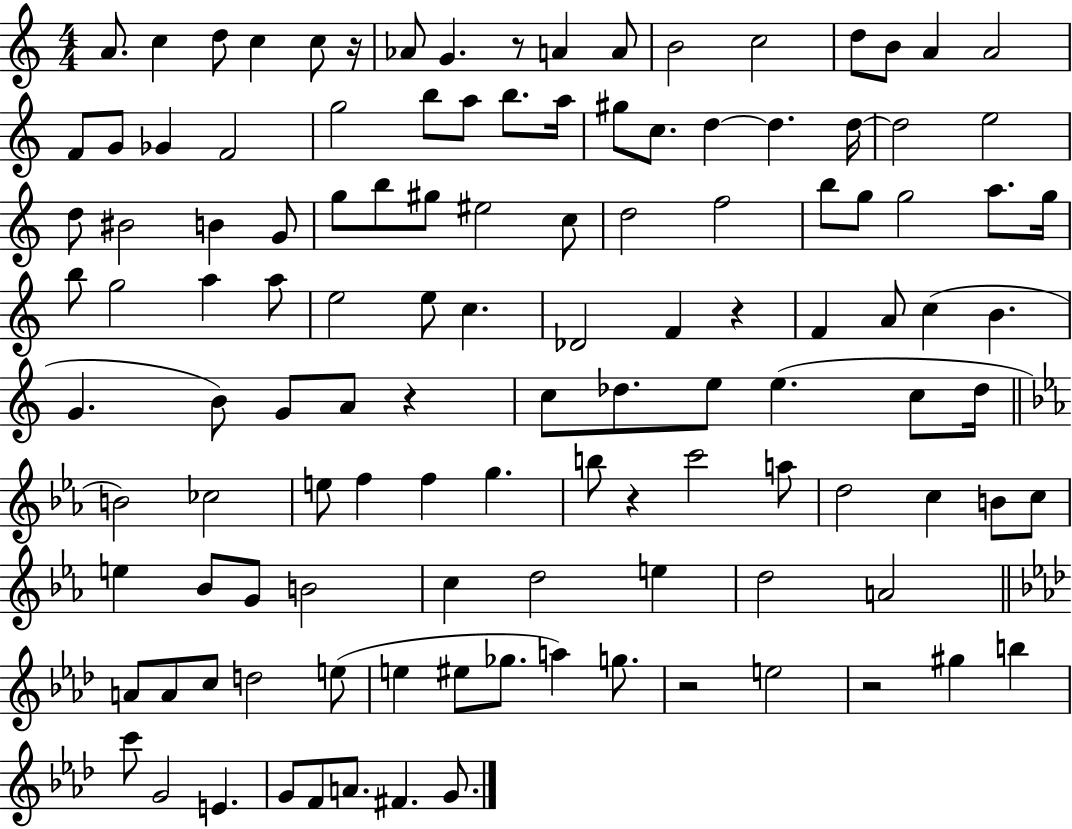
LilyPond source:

{
  \clef treble
  \numericTimeSignature
  \time 4/4
  \key c \major
  a'8. c''4 d''8 c''4 c''8 r16 | aes'8 g'4. r8 a'4 a'8 | b'2 c''2 | d''8 b'8 a'4 a'2 | \break f'8 g'8 ges'4 f'2 | g''2 b''8 a''8 b''8. a''16 | gis''8 c''8. d''4~ d''4. d''16~ | d''2 e''2 | \break d''8 bis'2 b'4 g'8 | g''8 b''8 gis''8 eis''2 c''8 | d''2 f''2 | b''8 g''8 g''2 a''8. g''16 | \break b''8 g''2 a''4 a''8 | e''2 e''8 c''4. | des'2 f'4 r4 | f'4 a'8 c''4( b'4. | \break g'4. b'8) g'8 a'8 r4 | c''8 des''8. e''8 e''4.( c''8 des''16 | \bar "||" \break \key c \minor b'2) ces''2 | e''8 f''4 f''4 g''4. | b''8 r4 c'''2 a''8 | d''2 c''4 b'8 c''8 | \break e''4 bes'8 g'8 b'2 | c''4 d''2 e''4 | d''2 a'2 | \bar "||" \break \key aes \major a'8 a'8 c''8 d''2 e''8( | e''4 eis''8 ges''8. a''4) g''8. | r2 e''2 | r2 gis''4 b''4 | \break c'''8 g'2 e'4. | g'8 f'8 a'8. fis'4. g'8. | \bar "|."
}